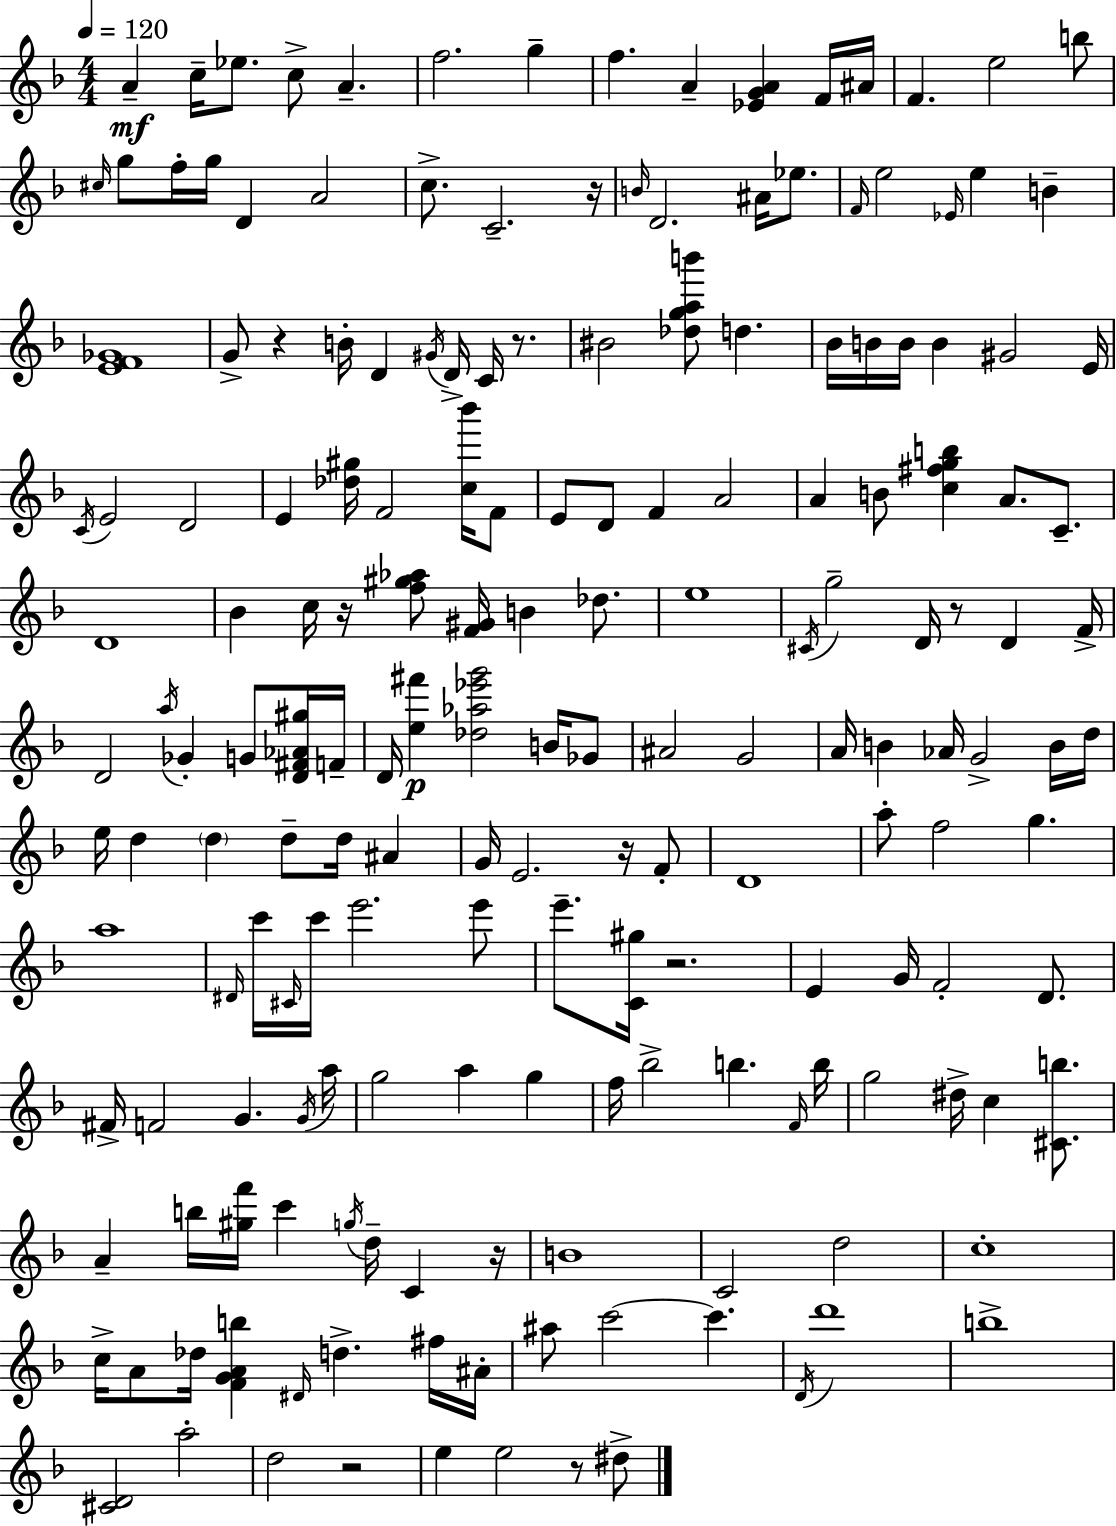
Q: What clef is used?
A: treble